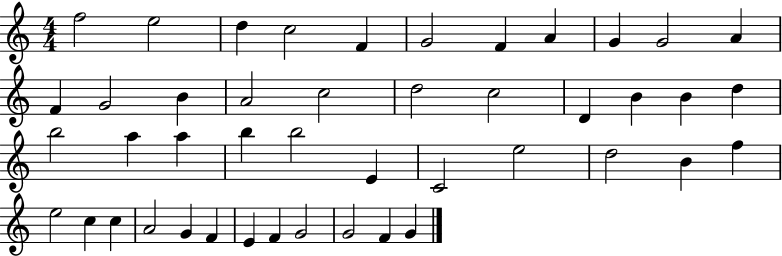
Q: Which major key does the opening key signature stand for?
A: C major